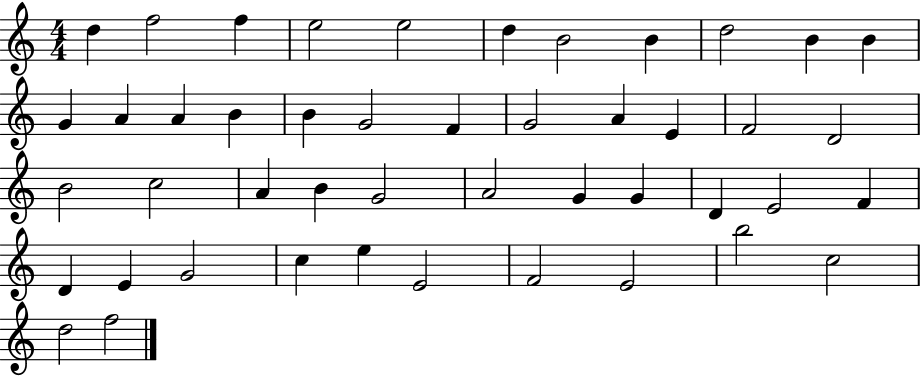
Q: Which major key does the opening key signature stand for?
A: C major